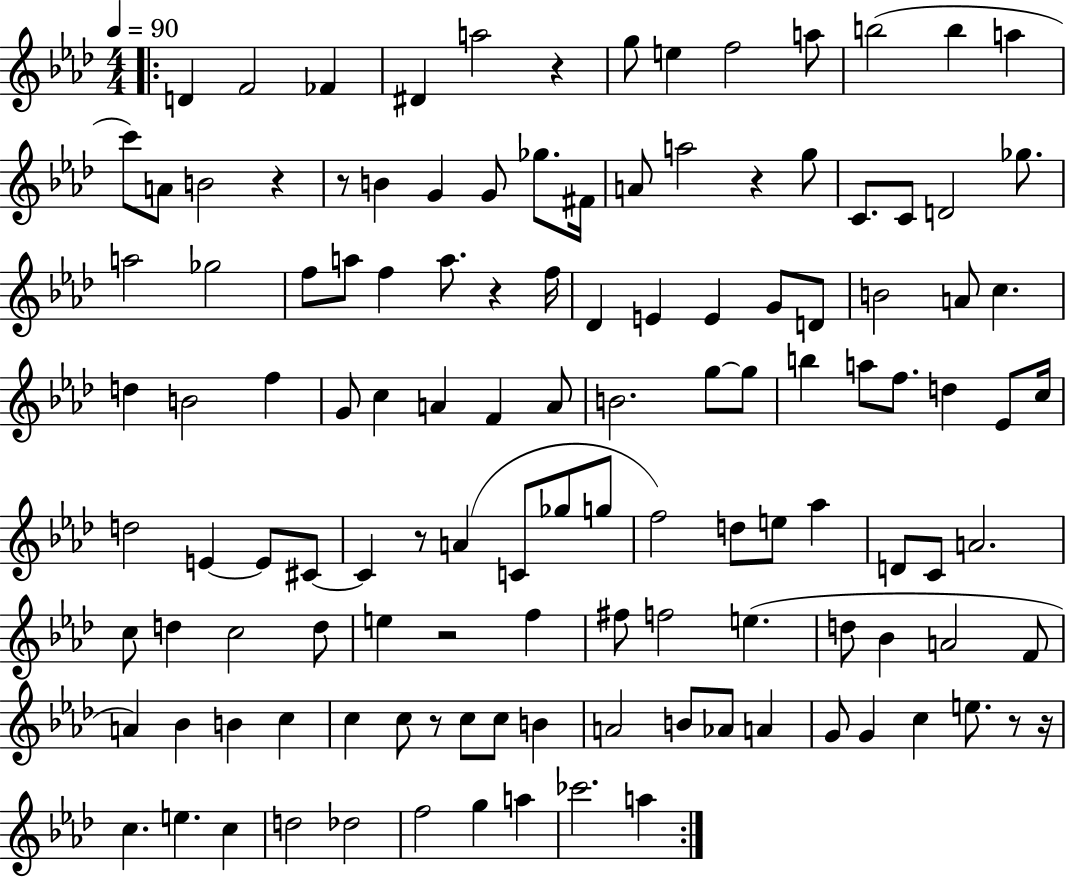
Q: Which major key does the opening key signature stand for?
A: Ab major